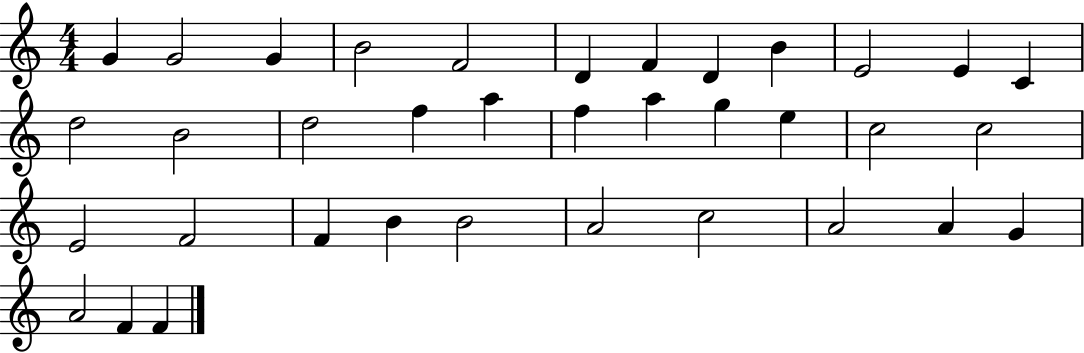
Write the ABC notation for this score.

X:1
T:
M:4/4
L:1/8
K:C
G2 G4 G2 | B4 F4 | D2 F2 D2 B2 | E4 E2 C2 |
d4 B4 | d4 f2 a2 | f2 a2 g2 e2 | c4 c4 |
E4 F4 | F2 B2 B4 | A4 c4 | A4 A2 G2 |
A4 F2 F2 |]